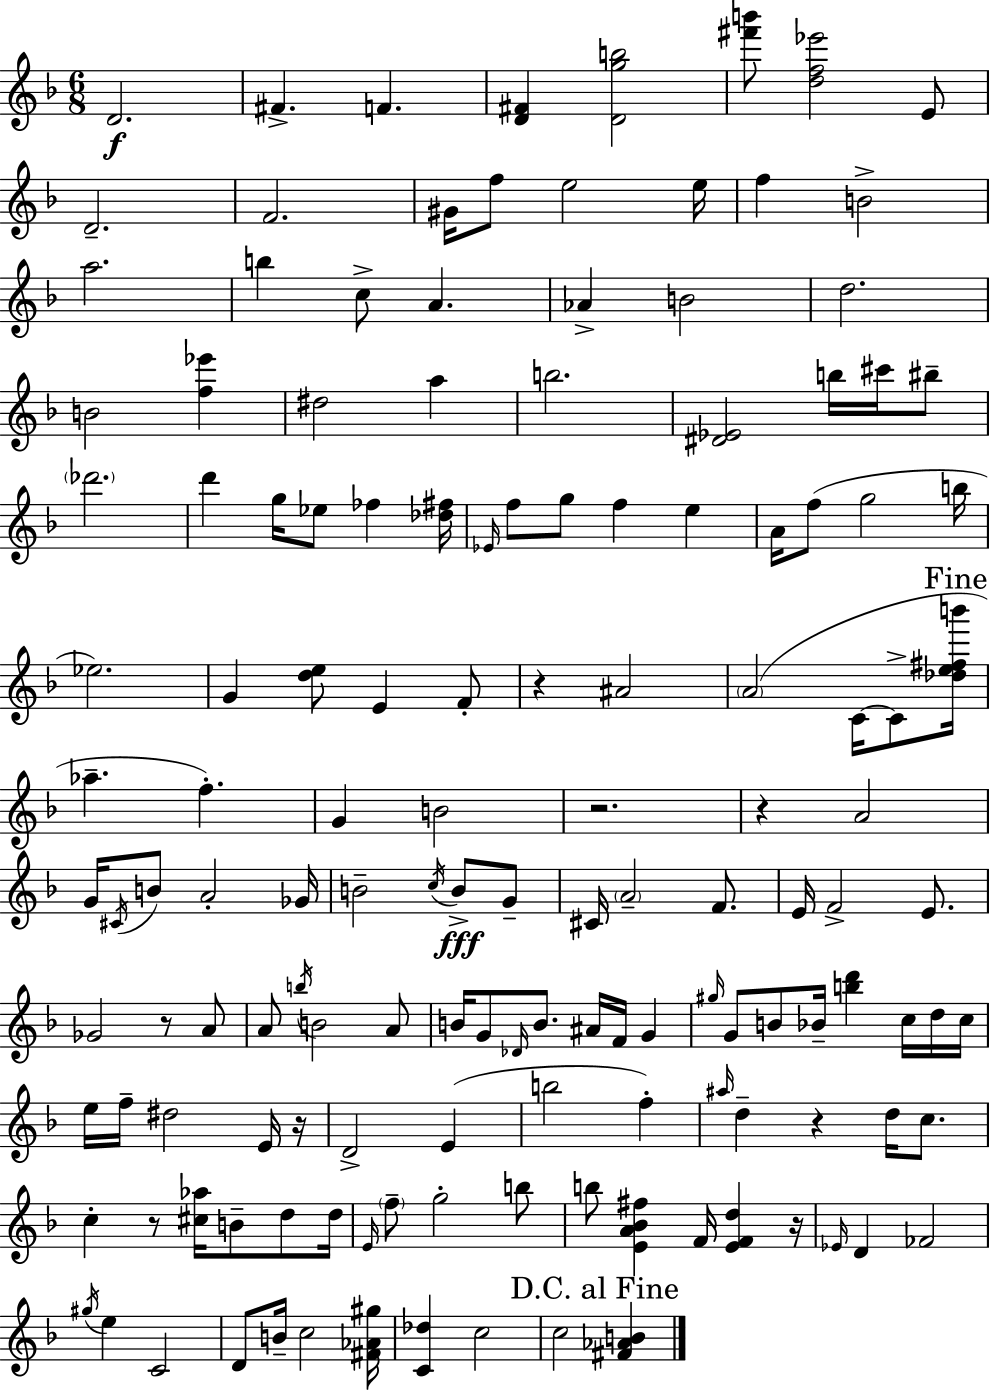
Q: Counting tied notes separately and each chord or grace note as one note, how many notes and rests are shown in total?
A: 145